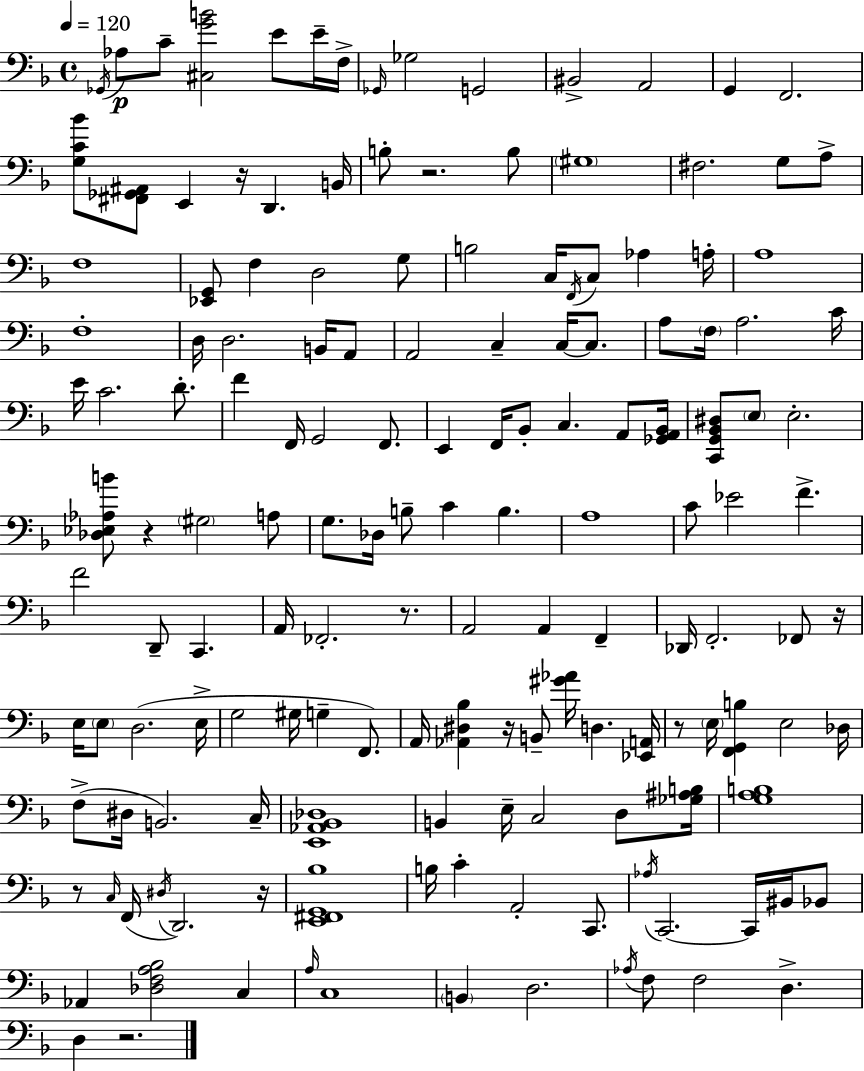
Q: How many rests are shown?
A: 10